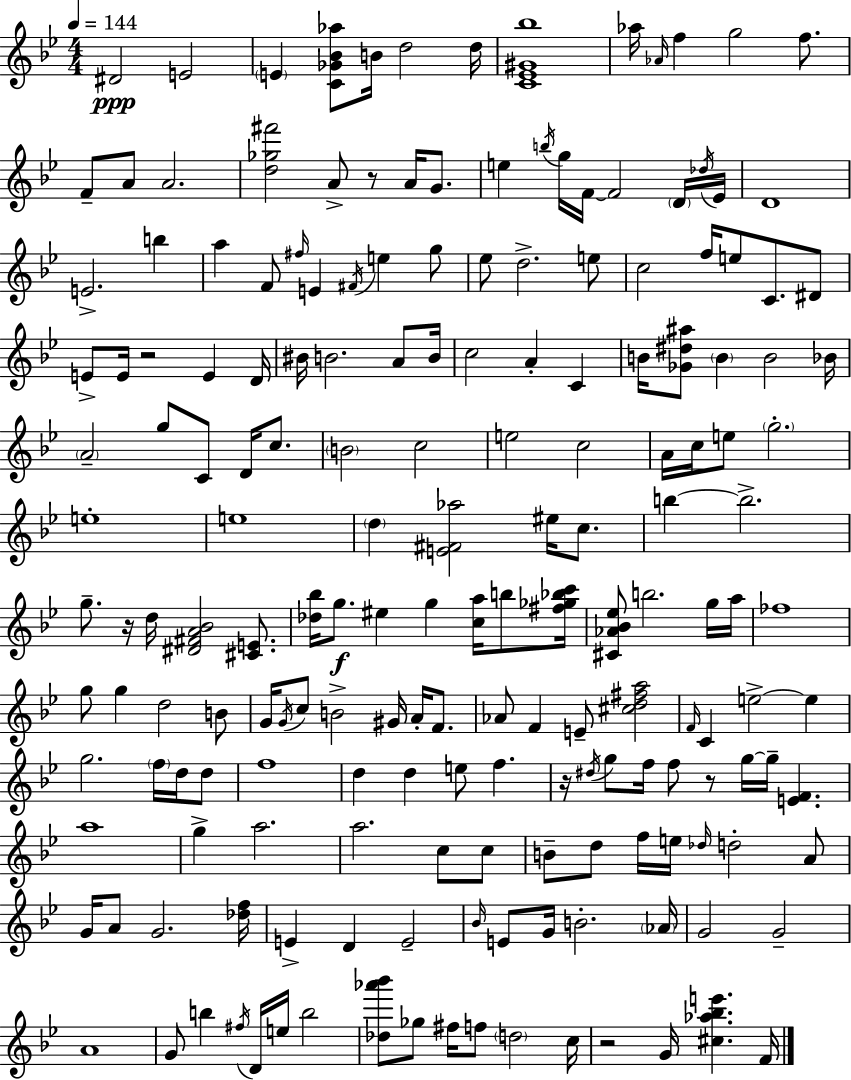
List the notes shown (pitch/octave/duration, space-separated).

D#4/h E4/h E4/q [C4,Gb4,Bb4,Ab5]/e B4/s D5/h D5/s [C4,Eb4,G#4,Bb5]/w Ab5/s {Ab4/s} F5/q G5/h F5/e. F4/e A4/e A4/h. [D5,Gb5,F#6]/h A4/e R/e A4/s G4/e. E5/q {B5/s} G5/s F4/s F4/h D4/s {Db5/s} Eb4/s D4/w E4/h. B5/q A5/q F4/e {F#5/s} E4/q {F#4/s} E5/q G5/e Eb5/e D5/h. E5/e C5/h F5/s E5/e C4/e. D#4/e E4/e E4/s R/h E4/q D4/s B#4/s B4/h. A4/e B4/s C5/h A4/q C4/q B4/s [Gb4,D#5,A#5]/e B4/q B4/h Bb4/s A4/h G5/e C4/e D4/s C5/e. B4/h C5/h E5/h C5/h A4/s C5/s E5/e G5/h. E5/w E5/w D5/q [E4,F#4,Ab5]/h E#5/s C5/e. B5/q B5/h. G5/e. R/s D5/s [D#4,F#4,A4,Bb4]/h [C#4,E4]/e. [Db5,Bb5]/s G5/e. E#5/q G5/q [C5,A5]/s B5/e [F#5,Gb5,Bb5,C6]/s [C#4,Ab4,Bb4,Eb5]/e B5/h. G5/s A5/s Fb5/w G5/e G5/q D5/h B4/e G4/s {G4/s} C5/e B4/h G#4/s A4/s F4/e. Ab4/e F4/q E4/e [C#5,D5,F#5,A5]/h {F4/s} C4/q E5/h E5/q G5/h. F5/s D5/s D5/e F5/w D5/q D5/q E5/e F5/q. R/s {D#5/s} G5/e F5/s F5/e R/e G5/s G5/s [E4,F4]/q. A5/w G5/q A5/h. A5/h. C5/e C5/e B4/e D5/e F5/s E5/s {Db5/s} D5/h A4/e G4/s A4/e G4/h. [Db5,F5]/s E4/q D4/q E4/h {Bb4/s} E4/e G4/s B4/h. Ab4/s G4/h G4/h A4/w G4/e B5/q {F#5/s} D4/s E5/s B5/h [Db5,Ab6,Bb6]/e Gb5/e F#5/s F5/e D5/h C5/s R/h G4/s [C#5,Ab5,Bb5,E6]/q. F4/s